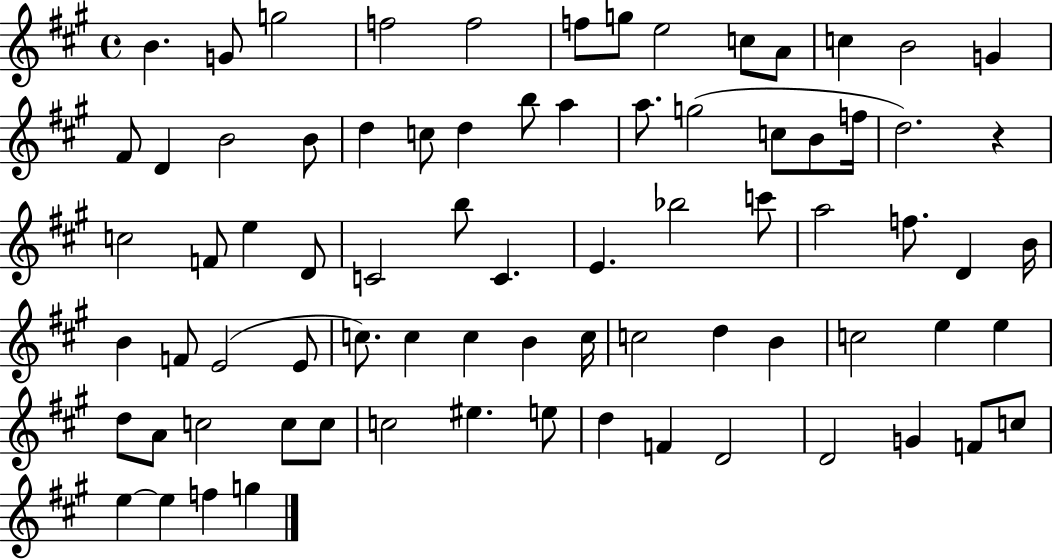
X:1
T:
M:C
L:1/8
K:A
B3 =G =g4 | =f4 =f4 | =f =g e4 =c A | =c2 B4 =G2 |
F D2 B4 B | d2 =c d2 b a2 | a3/2 (=g4 =c B =f/2 | d6) z2 |
=c4 =F e2 D | =C4 b =C3 | E3 _b4 =c' | a4 =f3/2 D2 B/2 |
B2 =F (E4 E | =c3/2) =c2 =c2 B2 =c/2 | =c4 d2 B2 | =c4 e2 e2 |
d A =c4 =c =c | =c4 ^e3 =e | d2 =F2 D4 | D4 =G2 =F =c |
e2- e2 =f2 =g2 |]